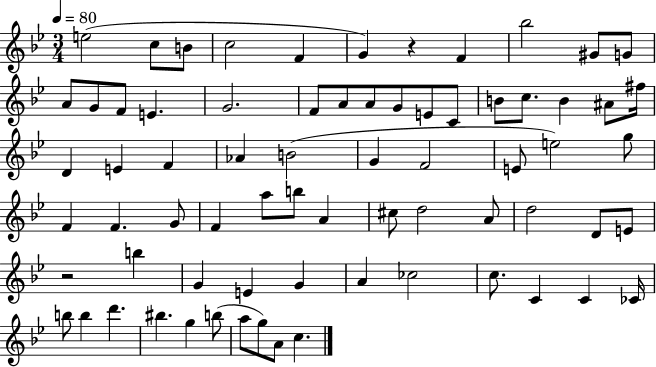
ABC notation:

X:1
T:
M:3/4
L:1/8
Q:1/4=80
K:Bb
(=e4 c =B | c4 F2 | G2) z2 F2 | b4 ^G =G |
A G F =E3 | G6 | F A A G =E C | =B c3/2 =B2 ^A ^f/2 |
D2 =E2 F2 | _A2 (=B4 | G2 F4 | =E =e4) g |
F2 F3 G | F2 a =b A2 | ^c d4 A | d4 D =E |
z4 =b2 | G2 =E2 G2 | A2 _c4 | c3/2 C2 C2 _C/2 |
=b =b2 d'3 | ^b3 g2 (=b | a g) A c3 |]